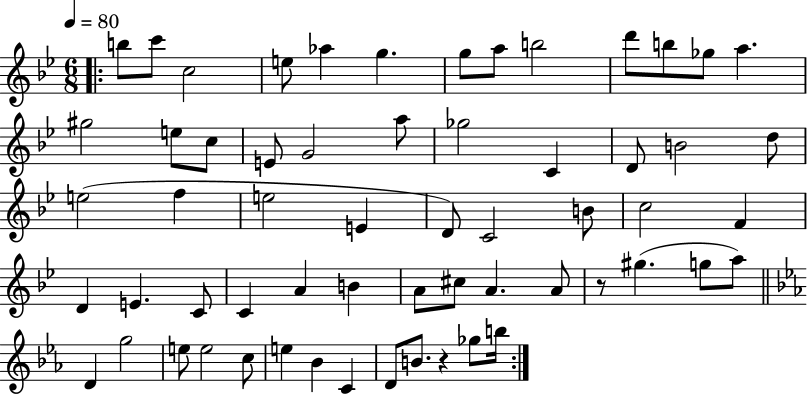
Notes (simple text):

B5/e C6/e C5/h E5/e Ab5/q G5/q. G5/e A5/e B5/h D6/e B5/e Gb5/e A5/q. G#5/h E5/e C5/e E4/e G4/h A5/e Gb5/h C4/q D4/e B4/h D5/e E5/h F5/q E5/h E4/q D4/e C4/h B4/e C5/h F4/q D4/q E4/q. C4/e C4/q A4/q B4/q A4/e C#5/e A4/q. A4/e R/e G#5/q. G5/e A5/e D4/q G5/h E5/e E5/h C5/e E5/q Bb4/q C4/q D4/e B4/e. R/q Gb5/e B5/s